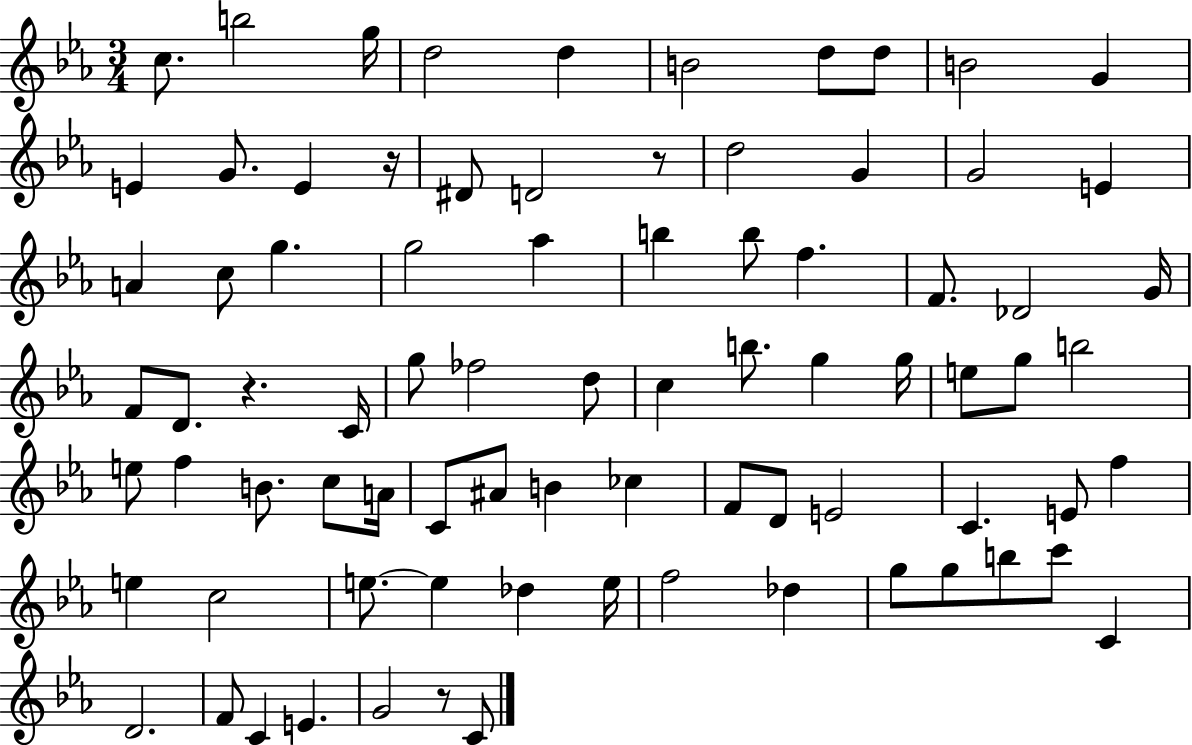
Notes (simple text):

C5/e. B5/h G5/s D5/h D5/q B4/h D5/e D5/e B4/h G4/q E4/q G4/e. E4/q R/s D#4/e D4/h R/e D5/h G4/q G4/h E4/q A4/q C5/e G5/q. G5/h Ab5/q B5/q B5/e F5/q. F4/e. Db4/h G4/s F4/e D4/e. R/q. C4/s G5/e Fb5/h D5/e C5/q B5/e. G5/q G5/s E5/e G5/e B5/h E5/e F5/q B4/e. C5/e A4/s C4/e A#4/e B4/q Cb5/q F4/e D4/e E4/h C4/q. E4/e F5/q E5/q C5/h E5/e. E5/q Db5/q E5/s F5/h Db5/q G5/e G5/e B5/e C6/e C4/q D4/h. F4/e C4/q E4/q. G4/h R/e C4/e